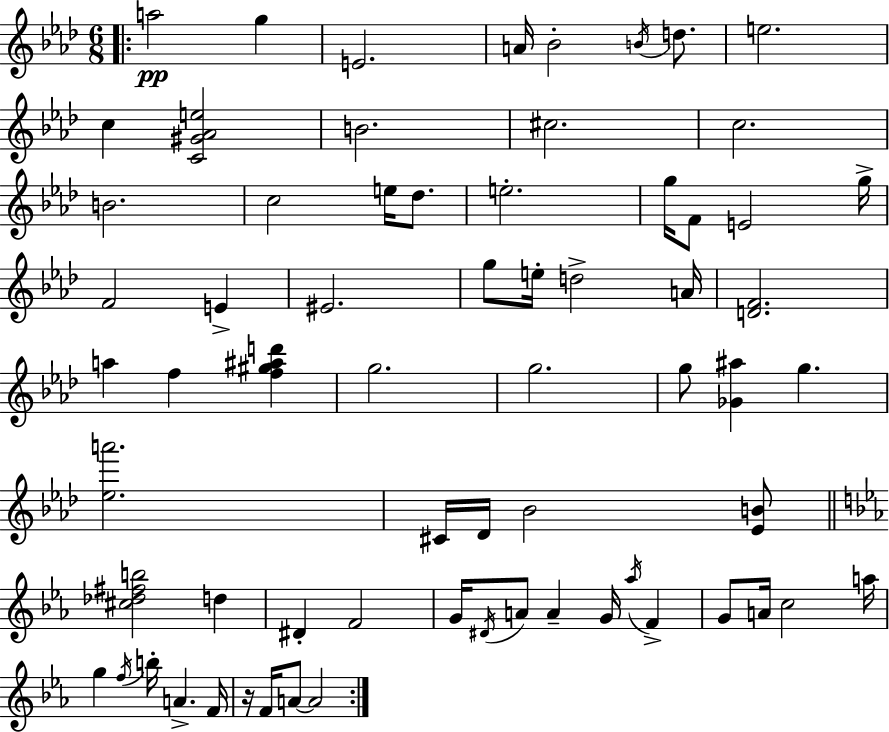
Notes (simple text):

A5/h G5/q E4/h. A4/s Bb4/h {B4/s} D5/e. E5/h. C5/q [C4,G#4,Ab4,E5]/h B4/h. C#5/h. C5/h. B4/h. C5/h E5/s Db5/e. E5/h. G5/s F4/e E4/h G5/s F4/h E4/q E#4/h. G5/e E5/s D5/h A4/s [D4,F4]/h. A5/q F5/q [F5,G#5,A#5,D6]/q G5/h. G5/h. G5/e [Gb4,A#5]/q G5/q. [Eb5,A6]/h. C#4/s Db4/s Bb4/h [Eb4,B4]/e [C#5,Db5,F#5,B5]/h D5/q D#4/q F4/h G4/s {D#4/s} A4/e A4/q G4/s {Ab5/s} F4/q G4/e A4/s C5/h A5/s G5/q {F5/s} B5/s A4/q. F4/s R/s F4/s A4/e A4/h